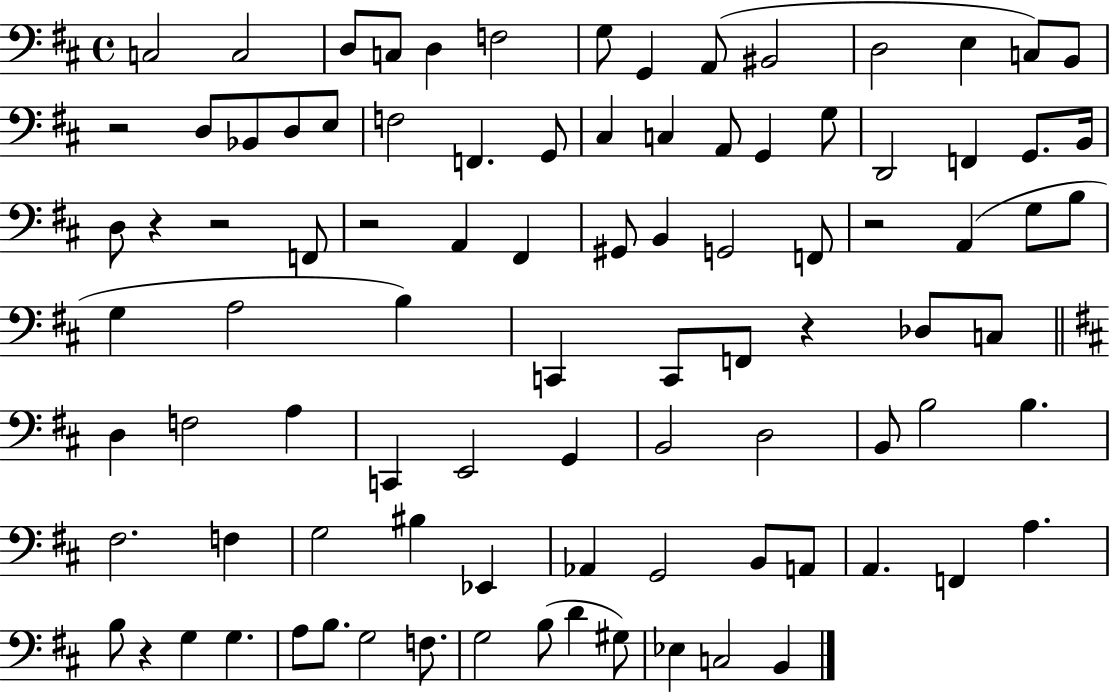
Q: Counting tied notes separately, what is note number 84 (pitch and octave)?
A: Eb3